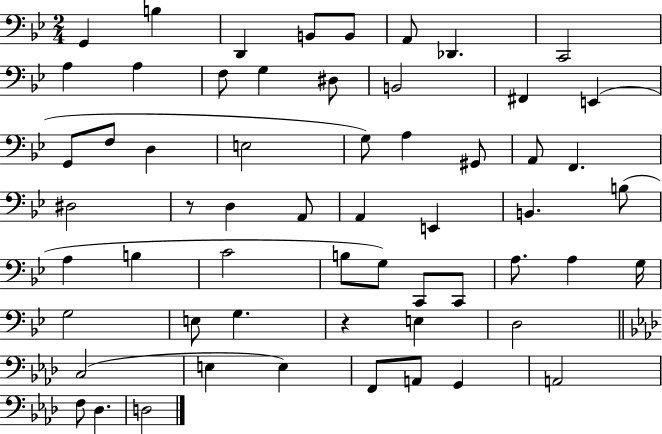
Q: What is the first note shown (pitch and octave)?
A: G2